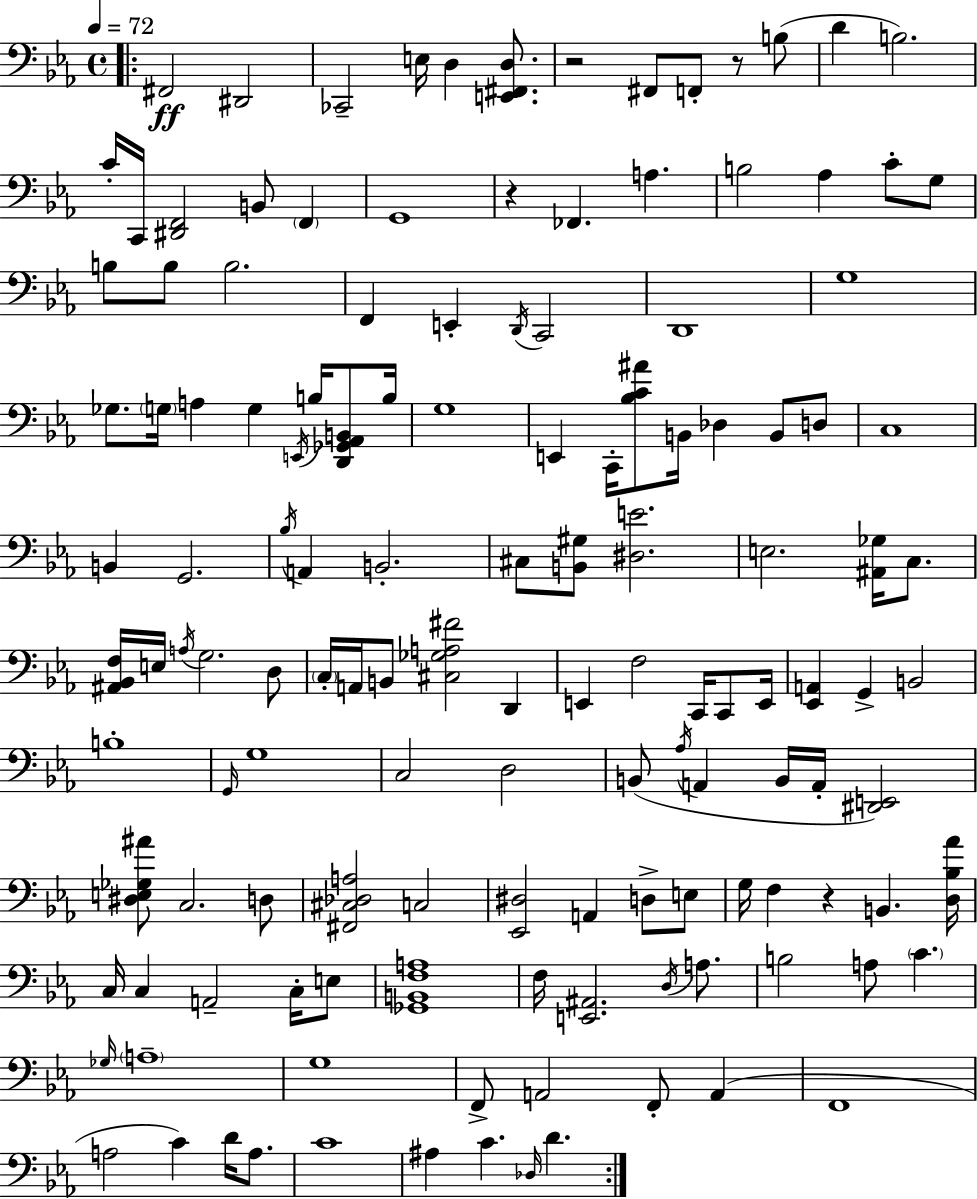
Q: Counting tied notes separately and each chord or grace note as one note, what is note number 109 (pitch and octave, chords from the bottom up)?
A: F3